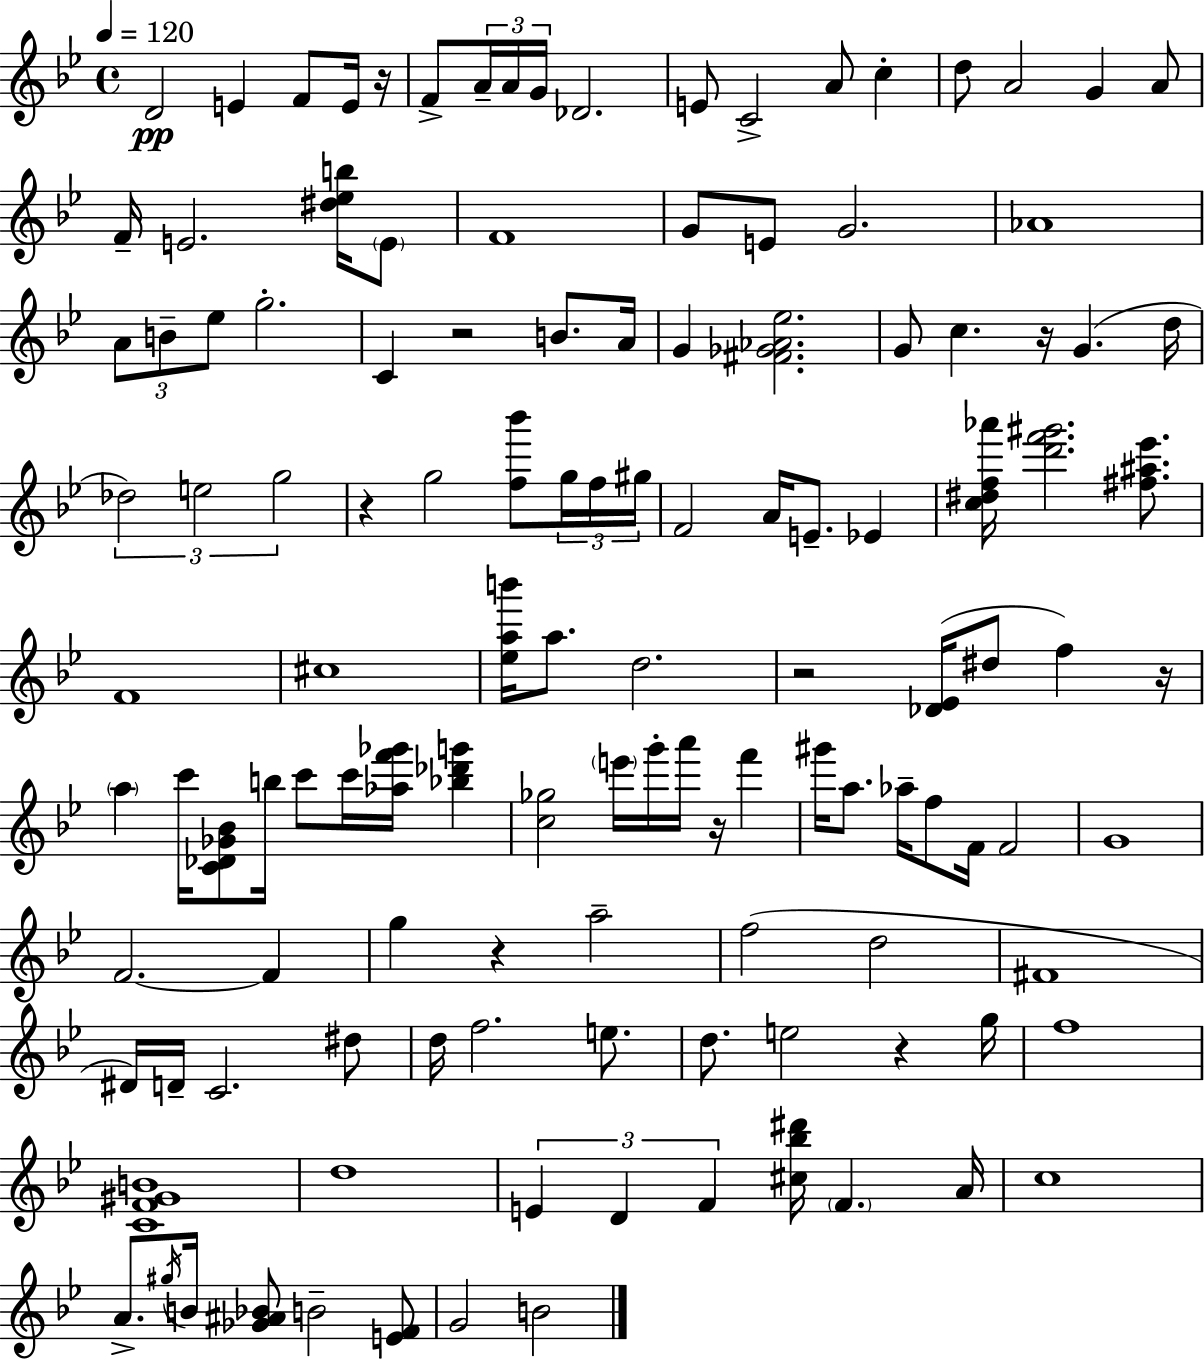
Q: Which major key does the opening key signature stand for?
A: Bb major